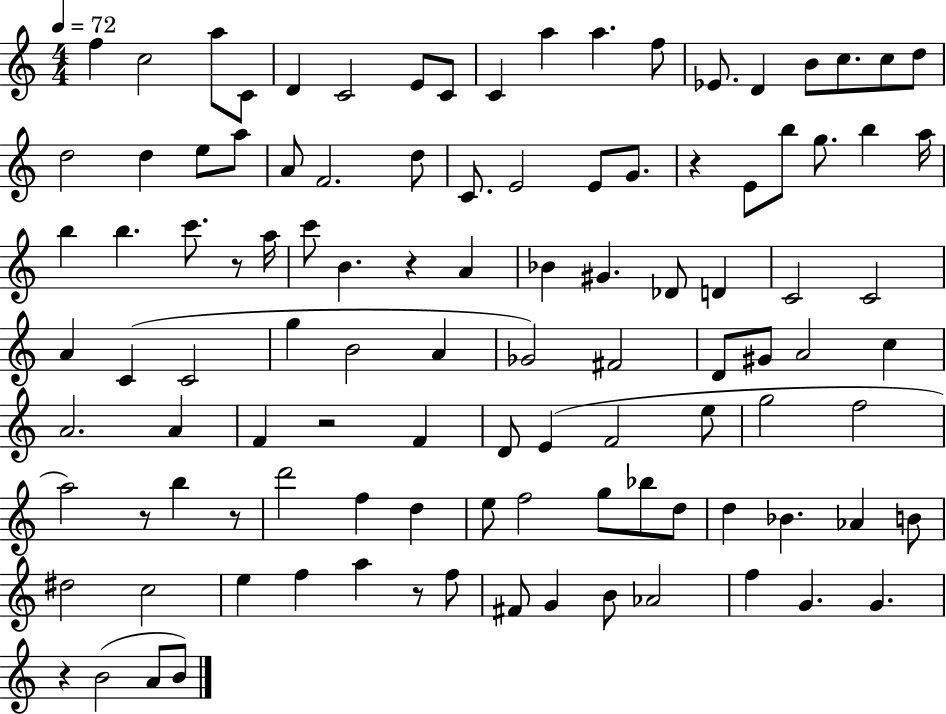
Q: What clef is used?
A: treble